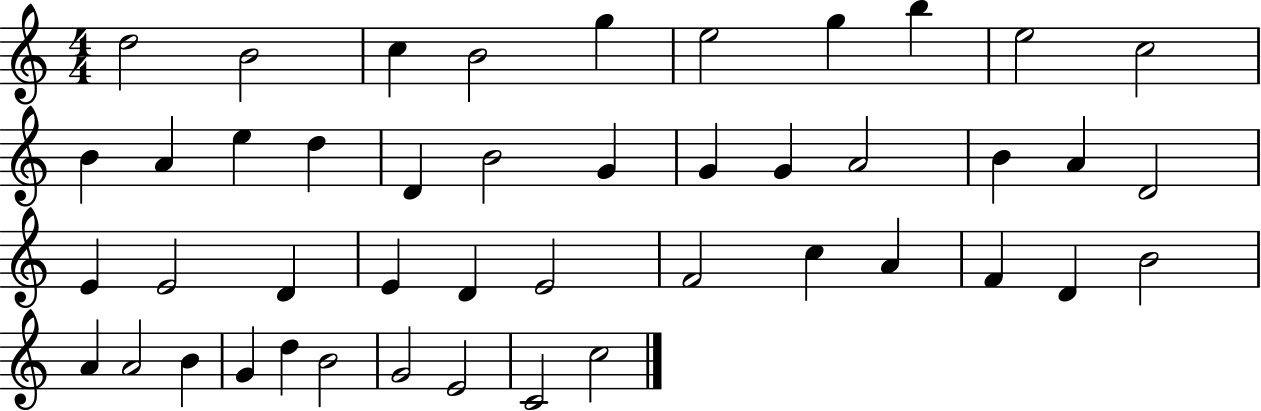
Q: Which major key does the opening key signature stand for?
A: C major